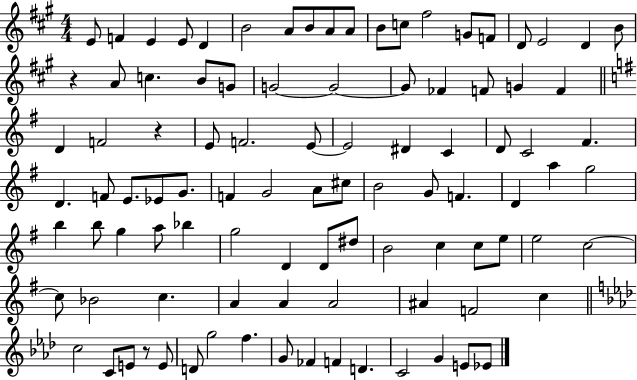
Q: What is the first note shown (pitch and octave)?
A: E4